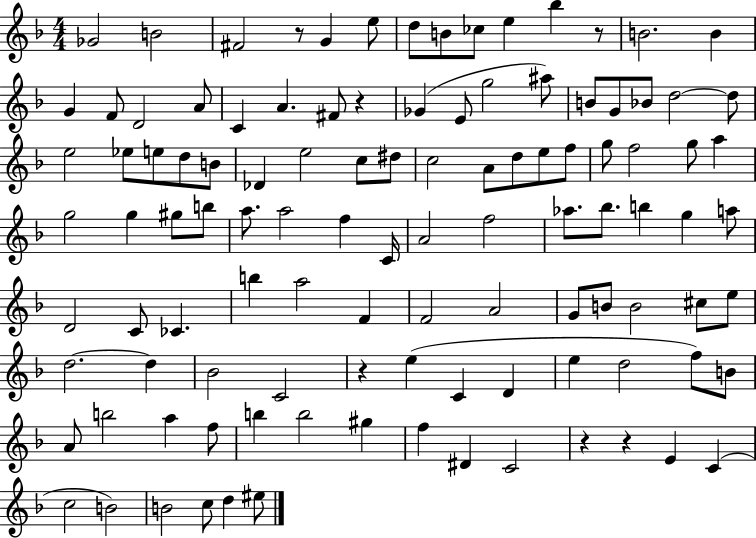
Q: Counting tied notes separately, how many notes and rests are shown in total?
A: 109